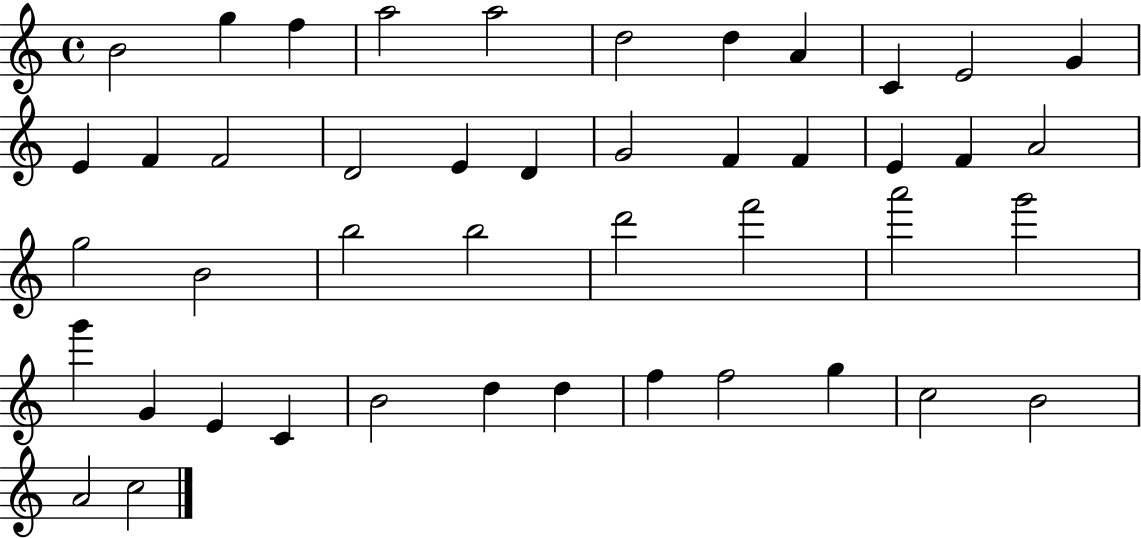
B4/h G5/q F5/q A5/h A5/h D5/h D5/q A4/q C4/q E4/h G4/q E4/q F4/q F4/h D4/h E4/q D4/q G4/h F4/q F4/q E4/q F4/q A4/h G5/h B4/h B5/h B5/h D6/h F6/h A6/h G6/h G6/q G4/q E4/q C4/q B4/h D5/q D5/q F5/q F5/h G5/q C5/h B4/h A4/h C5/h